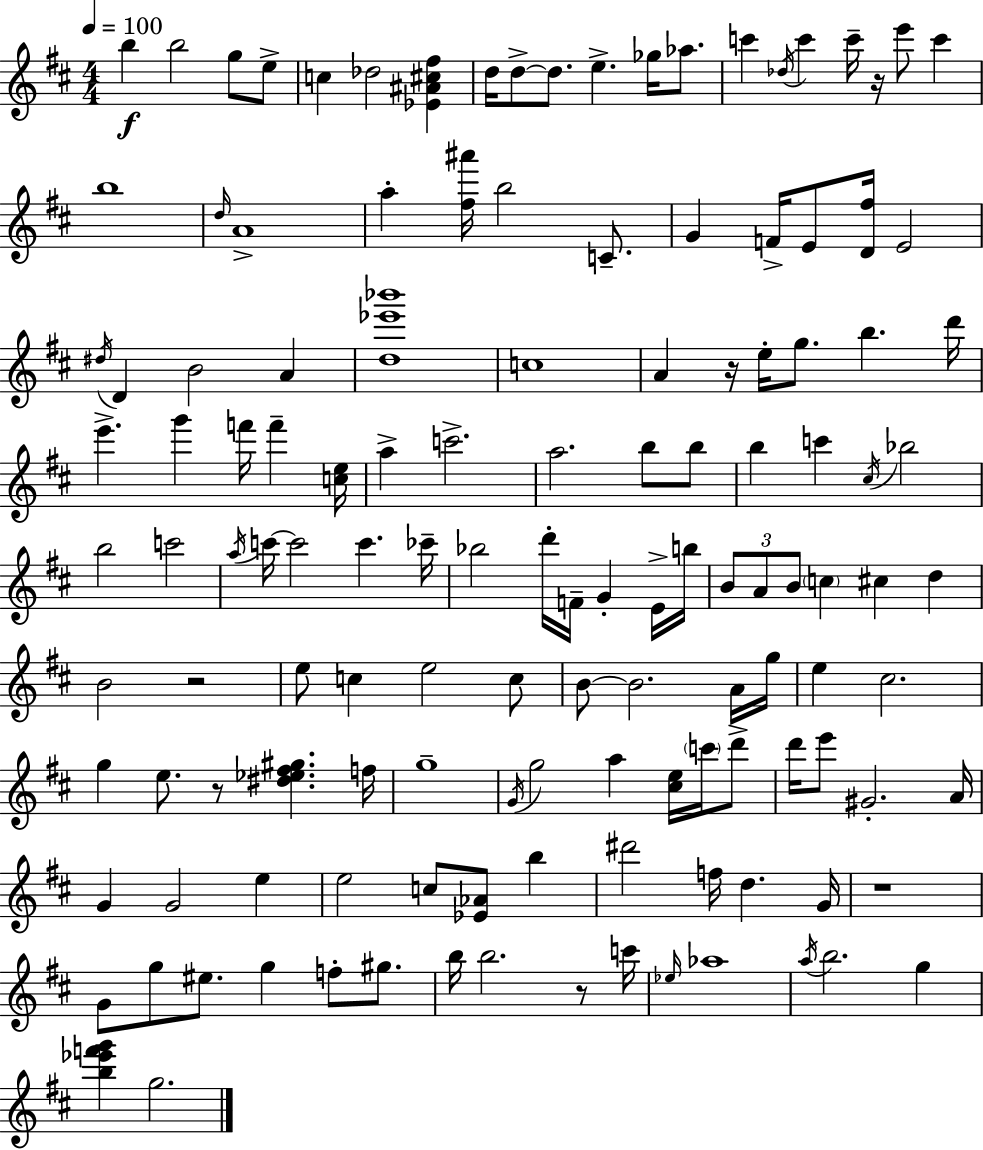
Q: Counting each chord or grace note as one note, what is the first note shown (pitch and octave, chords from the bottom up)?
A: B5